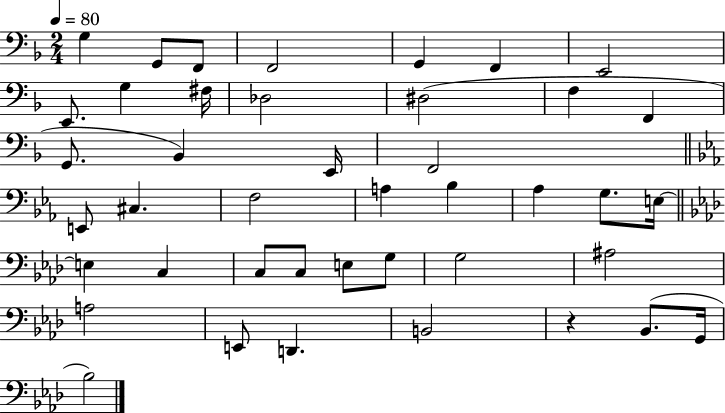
X:1
T:
M:2/4
L:1/8
Q:1/4=80
K:F clef=bass
G,2 G,, F,, | F,,4 | G,,2 F,,2 | E,,4 |
E,,3/2 G,2 ^F,/2 | _D,4 | (^D,4 | F,2 F,,2 |
G,,3/2 B,,2) E,,/2 | F,,4 ||
K:Eb clef=bass
=E,, ^C,3 | F,4 | =A,2 B,2 | A,2 G,3/2 =E,/2- ||
K:Ab clef=bass
=E,2 C,2 | C, C, =E, G, | G,4 | ^A,4 |
=A,4 | =E,, =D,,3 | =B,,4 | z2 (B,,3/2 G,,/2 |
B,4) |]